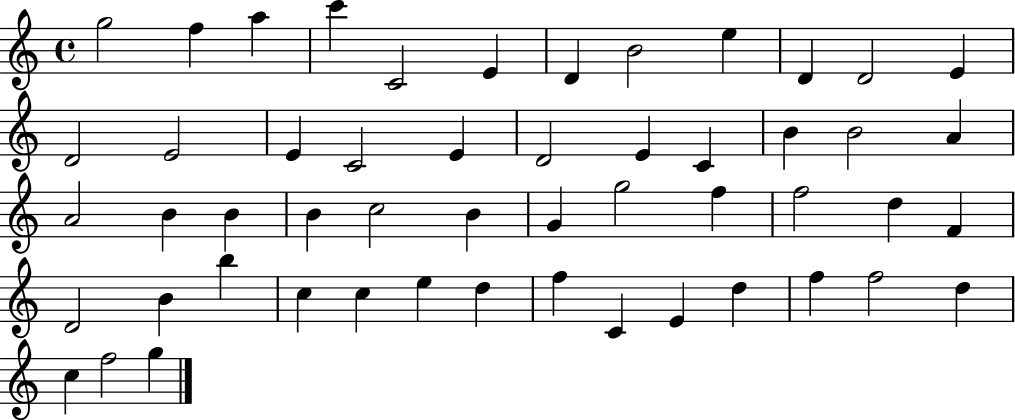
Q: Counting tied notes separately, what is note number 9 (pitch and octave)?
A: E5